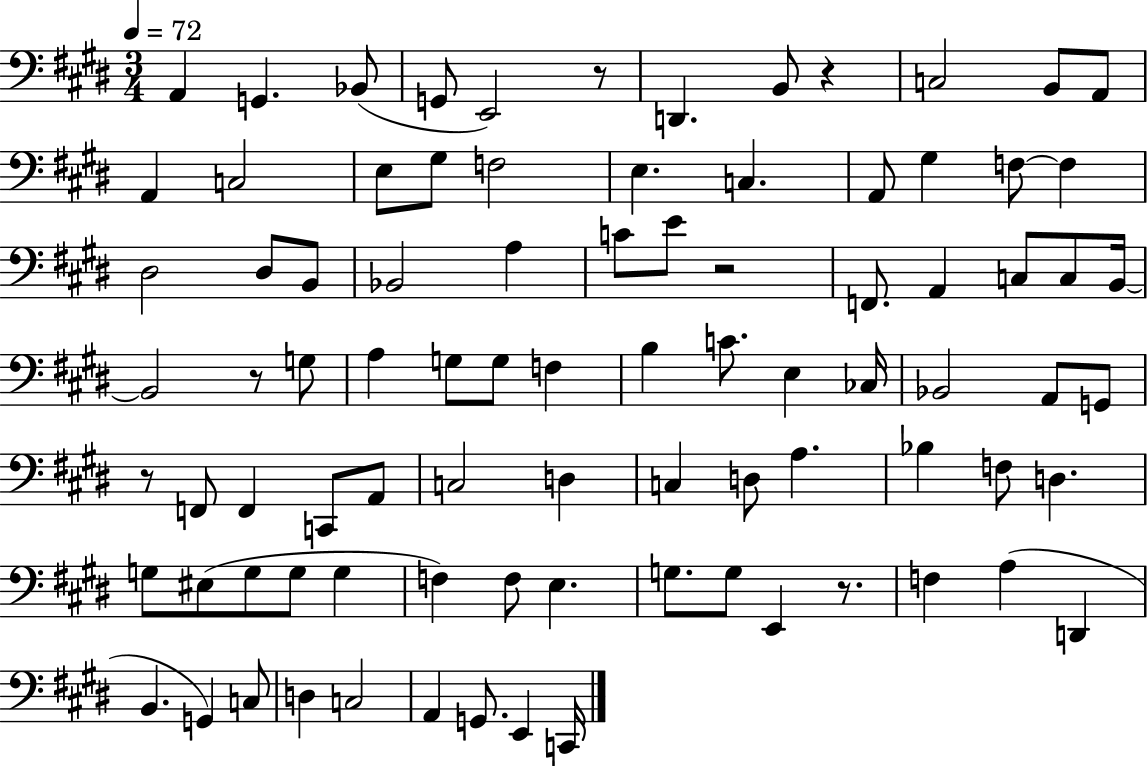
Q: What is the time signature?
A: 3/4